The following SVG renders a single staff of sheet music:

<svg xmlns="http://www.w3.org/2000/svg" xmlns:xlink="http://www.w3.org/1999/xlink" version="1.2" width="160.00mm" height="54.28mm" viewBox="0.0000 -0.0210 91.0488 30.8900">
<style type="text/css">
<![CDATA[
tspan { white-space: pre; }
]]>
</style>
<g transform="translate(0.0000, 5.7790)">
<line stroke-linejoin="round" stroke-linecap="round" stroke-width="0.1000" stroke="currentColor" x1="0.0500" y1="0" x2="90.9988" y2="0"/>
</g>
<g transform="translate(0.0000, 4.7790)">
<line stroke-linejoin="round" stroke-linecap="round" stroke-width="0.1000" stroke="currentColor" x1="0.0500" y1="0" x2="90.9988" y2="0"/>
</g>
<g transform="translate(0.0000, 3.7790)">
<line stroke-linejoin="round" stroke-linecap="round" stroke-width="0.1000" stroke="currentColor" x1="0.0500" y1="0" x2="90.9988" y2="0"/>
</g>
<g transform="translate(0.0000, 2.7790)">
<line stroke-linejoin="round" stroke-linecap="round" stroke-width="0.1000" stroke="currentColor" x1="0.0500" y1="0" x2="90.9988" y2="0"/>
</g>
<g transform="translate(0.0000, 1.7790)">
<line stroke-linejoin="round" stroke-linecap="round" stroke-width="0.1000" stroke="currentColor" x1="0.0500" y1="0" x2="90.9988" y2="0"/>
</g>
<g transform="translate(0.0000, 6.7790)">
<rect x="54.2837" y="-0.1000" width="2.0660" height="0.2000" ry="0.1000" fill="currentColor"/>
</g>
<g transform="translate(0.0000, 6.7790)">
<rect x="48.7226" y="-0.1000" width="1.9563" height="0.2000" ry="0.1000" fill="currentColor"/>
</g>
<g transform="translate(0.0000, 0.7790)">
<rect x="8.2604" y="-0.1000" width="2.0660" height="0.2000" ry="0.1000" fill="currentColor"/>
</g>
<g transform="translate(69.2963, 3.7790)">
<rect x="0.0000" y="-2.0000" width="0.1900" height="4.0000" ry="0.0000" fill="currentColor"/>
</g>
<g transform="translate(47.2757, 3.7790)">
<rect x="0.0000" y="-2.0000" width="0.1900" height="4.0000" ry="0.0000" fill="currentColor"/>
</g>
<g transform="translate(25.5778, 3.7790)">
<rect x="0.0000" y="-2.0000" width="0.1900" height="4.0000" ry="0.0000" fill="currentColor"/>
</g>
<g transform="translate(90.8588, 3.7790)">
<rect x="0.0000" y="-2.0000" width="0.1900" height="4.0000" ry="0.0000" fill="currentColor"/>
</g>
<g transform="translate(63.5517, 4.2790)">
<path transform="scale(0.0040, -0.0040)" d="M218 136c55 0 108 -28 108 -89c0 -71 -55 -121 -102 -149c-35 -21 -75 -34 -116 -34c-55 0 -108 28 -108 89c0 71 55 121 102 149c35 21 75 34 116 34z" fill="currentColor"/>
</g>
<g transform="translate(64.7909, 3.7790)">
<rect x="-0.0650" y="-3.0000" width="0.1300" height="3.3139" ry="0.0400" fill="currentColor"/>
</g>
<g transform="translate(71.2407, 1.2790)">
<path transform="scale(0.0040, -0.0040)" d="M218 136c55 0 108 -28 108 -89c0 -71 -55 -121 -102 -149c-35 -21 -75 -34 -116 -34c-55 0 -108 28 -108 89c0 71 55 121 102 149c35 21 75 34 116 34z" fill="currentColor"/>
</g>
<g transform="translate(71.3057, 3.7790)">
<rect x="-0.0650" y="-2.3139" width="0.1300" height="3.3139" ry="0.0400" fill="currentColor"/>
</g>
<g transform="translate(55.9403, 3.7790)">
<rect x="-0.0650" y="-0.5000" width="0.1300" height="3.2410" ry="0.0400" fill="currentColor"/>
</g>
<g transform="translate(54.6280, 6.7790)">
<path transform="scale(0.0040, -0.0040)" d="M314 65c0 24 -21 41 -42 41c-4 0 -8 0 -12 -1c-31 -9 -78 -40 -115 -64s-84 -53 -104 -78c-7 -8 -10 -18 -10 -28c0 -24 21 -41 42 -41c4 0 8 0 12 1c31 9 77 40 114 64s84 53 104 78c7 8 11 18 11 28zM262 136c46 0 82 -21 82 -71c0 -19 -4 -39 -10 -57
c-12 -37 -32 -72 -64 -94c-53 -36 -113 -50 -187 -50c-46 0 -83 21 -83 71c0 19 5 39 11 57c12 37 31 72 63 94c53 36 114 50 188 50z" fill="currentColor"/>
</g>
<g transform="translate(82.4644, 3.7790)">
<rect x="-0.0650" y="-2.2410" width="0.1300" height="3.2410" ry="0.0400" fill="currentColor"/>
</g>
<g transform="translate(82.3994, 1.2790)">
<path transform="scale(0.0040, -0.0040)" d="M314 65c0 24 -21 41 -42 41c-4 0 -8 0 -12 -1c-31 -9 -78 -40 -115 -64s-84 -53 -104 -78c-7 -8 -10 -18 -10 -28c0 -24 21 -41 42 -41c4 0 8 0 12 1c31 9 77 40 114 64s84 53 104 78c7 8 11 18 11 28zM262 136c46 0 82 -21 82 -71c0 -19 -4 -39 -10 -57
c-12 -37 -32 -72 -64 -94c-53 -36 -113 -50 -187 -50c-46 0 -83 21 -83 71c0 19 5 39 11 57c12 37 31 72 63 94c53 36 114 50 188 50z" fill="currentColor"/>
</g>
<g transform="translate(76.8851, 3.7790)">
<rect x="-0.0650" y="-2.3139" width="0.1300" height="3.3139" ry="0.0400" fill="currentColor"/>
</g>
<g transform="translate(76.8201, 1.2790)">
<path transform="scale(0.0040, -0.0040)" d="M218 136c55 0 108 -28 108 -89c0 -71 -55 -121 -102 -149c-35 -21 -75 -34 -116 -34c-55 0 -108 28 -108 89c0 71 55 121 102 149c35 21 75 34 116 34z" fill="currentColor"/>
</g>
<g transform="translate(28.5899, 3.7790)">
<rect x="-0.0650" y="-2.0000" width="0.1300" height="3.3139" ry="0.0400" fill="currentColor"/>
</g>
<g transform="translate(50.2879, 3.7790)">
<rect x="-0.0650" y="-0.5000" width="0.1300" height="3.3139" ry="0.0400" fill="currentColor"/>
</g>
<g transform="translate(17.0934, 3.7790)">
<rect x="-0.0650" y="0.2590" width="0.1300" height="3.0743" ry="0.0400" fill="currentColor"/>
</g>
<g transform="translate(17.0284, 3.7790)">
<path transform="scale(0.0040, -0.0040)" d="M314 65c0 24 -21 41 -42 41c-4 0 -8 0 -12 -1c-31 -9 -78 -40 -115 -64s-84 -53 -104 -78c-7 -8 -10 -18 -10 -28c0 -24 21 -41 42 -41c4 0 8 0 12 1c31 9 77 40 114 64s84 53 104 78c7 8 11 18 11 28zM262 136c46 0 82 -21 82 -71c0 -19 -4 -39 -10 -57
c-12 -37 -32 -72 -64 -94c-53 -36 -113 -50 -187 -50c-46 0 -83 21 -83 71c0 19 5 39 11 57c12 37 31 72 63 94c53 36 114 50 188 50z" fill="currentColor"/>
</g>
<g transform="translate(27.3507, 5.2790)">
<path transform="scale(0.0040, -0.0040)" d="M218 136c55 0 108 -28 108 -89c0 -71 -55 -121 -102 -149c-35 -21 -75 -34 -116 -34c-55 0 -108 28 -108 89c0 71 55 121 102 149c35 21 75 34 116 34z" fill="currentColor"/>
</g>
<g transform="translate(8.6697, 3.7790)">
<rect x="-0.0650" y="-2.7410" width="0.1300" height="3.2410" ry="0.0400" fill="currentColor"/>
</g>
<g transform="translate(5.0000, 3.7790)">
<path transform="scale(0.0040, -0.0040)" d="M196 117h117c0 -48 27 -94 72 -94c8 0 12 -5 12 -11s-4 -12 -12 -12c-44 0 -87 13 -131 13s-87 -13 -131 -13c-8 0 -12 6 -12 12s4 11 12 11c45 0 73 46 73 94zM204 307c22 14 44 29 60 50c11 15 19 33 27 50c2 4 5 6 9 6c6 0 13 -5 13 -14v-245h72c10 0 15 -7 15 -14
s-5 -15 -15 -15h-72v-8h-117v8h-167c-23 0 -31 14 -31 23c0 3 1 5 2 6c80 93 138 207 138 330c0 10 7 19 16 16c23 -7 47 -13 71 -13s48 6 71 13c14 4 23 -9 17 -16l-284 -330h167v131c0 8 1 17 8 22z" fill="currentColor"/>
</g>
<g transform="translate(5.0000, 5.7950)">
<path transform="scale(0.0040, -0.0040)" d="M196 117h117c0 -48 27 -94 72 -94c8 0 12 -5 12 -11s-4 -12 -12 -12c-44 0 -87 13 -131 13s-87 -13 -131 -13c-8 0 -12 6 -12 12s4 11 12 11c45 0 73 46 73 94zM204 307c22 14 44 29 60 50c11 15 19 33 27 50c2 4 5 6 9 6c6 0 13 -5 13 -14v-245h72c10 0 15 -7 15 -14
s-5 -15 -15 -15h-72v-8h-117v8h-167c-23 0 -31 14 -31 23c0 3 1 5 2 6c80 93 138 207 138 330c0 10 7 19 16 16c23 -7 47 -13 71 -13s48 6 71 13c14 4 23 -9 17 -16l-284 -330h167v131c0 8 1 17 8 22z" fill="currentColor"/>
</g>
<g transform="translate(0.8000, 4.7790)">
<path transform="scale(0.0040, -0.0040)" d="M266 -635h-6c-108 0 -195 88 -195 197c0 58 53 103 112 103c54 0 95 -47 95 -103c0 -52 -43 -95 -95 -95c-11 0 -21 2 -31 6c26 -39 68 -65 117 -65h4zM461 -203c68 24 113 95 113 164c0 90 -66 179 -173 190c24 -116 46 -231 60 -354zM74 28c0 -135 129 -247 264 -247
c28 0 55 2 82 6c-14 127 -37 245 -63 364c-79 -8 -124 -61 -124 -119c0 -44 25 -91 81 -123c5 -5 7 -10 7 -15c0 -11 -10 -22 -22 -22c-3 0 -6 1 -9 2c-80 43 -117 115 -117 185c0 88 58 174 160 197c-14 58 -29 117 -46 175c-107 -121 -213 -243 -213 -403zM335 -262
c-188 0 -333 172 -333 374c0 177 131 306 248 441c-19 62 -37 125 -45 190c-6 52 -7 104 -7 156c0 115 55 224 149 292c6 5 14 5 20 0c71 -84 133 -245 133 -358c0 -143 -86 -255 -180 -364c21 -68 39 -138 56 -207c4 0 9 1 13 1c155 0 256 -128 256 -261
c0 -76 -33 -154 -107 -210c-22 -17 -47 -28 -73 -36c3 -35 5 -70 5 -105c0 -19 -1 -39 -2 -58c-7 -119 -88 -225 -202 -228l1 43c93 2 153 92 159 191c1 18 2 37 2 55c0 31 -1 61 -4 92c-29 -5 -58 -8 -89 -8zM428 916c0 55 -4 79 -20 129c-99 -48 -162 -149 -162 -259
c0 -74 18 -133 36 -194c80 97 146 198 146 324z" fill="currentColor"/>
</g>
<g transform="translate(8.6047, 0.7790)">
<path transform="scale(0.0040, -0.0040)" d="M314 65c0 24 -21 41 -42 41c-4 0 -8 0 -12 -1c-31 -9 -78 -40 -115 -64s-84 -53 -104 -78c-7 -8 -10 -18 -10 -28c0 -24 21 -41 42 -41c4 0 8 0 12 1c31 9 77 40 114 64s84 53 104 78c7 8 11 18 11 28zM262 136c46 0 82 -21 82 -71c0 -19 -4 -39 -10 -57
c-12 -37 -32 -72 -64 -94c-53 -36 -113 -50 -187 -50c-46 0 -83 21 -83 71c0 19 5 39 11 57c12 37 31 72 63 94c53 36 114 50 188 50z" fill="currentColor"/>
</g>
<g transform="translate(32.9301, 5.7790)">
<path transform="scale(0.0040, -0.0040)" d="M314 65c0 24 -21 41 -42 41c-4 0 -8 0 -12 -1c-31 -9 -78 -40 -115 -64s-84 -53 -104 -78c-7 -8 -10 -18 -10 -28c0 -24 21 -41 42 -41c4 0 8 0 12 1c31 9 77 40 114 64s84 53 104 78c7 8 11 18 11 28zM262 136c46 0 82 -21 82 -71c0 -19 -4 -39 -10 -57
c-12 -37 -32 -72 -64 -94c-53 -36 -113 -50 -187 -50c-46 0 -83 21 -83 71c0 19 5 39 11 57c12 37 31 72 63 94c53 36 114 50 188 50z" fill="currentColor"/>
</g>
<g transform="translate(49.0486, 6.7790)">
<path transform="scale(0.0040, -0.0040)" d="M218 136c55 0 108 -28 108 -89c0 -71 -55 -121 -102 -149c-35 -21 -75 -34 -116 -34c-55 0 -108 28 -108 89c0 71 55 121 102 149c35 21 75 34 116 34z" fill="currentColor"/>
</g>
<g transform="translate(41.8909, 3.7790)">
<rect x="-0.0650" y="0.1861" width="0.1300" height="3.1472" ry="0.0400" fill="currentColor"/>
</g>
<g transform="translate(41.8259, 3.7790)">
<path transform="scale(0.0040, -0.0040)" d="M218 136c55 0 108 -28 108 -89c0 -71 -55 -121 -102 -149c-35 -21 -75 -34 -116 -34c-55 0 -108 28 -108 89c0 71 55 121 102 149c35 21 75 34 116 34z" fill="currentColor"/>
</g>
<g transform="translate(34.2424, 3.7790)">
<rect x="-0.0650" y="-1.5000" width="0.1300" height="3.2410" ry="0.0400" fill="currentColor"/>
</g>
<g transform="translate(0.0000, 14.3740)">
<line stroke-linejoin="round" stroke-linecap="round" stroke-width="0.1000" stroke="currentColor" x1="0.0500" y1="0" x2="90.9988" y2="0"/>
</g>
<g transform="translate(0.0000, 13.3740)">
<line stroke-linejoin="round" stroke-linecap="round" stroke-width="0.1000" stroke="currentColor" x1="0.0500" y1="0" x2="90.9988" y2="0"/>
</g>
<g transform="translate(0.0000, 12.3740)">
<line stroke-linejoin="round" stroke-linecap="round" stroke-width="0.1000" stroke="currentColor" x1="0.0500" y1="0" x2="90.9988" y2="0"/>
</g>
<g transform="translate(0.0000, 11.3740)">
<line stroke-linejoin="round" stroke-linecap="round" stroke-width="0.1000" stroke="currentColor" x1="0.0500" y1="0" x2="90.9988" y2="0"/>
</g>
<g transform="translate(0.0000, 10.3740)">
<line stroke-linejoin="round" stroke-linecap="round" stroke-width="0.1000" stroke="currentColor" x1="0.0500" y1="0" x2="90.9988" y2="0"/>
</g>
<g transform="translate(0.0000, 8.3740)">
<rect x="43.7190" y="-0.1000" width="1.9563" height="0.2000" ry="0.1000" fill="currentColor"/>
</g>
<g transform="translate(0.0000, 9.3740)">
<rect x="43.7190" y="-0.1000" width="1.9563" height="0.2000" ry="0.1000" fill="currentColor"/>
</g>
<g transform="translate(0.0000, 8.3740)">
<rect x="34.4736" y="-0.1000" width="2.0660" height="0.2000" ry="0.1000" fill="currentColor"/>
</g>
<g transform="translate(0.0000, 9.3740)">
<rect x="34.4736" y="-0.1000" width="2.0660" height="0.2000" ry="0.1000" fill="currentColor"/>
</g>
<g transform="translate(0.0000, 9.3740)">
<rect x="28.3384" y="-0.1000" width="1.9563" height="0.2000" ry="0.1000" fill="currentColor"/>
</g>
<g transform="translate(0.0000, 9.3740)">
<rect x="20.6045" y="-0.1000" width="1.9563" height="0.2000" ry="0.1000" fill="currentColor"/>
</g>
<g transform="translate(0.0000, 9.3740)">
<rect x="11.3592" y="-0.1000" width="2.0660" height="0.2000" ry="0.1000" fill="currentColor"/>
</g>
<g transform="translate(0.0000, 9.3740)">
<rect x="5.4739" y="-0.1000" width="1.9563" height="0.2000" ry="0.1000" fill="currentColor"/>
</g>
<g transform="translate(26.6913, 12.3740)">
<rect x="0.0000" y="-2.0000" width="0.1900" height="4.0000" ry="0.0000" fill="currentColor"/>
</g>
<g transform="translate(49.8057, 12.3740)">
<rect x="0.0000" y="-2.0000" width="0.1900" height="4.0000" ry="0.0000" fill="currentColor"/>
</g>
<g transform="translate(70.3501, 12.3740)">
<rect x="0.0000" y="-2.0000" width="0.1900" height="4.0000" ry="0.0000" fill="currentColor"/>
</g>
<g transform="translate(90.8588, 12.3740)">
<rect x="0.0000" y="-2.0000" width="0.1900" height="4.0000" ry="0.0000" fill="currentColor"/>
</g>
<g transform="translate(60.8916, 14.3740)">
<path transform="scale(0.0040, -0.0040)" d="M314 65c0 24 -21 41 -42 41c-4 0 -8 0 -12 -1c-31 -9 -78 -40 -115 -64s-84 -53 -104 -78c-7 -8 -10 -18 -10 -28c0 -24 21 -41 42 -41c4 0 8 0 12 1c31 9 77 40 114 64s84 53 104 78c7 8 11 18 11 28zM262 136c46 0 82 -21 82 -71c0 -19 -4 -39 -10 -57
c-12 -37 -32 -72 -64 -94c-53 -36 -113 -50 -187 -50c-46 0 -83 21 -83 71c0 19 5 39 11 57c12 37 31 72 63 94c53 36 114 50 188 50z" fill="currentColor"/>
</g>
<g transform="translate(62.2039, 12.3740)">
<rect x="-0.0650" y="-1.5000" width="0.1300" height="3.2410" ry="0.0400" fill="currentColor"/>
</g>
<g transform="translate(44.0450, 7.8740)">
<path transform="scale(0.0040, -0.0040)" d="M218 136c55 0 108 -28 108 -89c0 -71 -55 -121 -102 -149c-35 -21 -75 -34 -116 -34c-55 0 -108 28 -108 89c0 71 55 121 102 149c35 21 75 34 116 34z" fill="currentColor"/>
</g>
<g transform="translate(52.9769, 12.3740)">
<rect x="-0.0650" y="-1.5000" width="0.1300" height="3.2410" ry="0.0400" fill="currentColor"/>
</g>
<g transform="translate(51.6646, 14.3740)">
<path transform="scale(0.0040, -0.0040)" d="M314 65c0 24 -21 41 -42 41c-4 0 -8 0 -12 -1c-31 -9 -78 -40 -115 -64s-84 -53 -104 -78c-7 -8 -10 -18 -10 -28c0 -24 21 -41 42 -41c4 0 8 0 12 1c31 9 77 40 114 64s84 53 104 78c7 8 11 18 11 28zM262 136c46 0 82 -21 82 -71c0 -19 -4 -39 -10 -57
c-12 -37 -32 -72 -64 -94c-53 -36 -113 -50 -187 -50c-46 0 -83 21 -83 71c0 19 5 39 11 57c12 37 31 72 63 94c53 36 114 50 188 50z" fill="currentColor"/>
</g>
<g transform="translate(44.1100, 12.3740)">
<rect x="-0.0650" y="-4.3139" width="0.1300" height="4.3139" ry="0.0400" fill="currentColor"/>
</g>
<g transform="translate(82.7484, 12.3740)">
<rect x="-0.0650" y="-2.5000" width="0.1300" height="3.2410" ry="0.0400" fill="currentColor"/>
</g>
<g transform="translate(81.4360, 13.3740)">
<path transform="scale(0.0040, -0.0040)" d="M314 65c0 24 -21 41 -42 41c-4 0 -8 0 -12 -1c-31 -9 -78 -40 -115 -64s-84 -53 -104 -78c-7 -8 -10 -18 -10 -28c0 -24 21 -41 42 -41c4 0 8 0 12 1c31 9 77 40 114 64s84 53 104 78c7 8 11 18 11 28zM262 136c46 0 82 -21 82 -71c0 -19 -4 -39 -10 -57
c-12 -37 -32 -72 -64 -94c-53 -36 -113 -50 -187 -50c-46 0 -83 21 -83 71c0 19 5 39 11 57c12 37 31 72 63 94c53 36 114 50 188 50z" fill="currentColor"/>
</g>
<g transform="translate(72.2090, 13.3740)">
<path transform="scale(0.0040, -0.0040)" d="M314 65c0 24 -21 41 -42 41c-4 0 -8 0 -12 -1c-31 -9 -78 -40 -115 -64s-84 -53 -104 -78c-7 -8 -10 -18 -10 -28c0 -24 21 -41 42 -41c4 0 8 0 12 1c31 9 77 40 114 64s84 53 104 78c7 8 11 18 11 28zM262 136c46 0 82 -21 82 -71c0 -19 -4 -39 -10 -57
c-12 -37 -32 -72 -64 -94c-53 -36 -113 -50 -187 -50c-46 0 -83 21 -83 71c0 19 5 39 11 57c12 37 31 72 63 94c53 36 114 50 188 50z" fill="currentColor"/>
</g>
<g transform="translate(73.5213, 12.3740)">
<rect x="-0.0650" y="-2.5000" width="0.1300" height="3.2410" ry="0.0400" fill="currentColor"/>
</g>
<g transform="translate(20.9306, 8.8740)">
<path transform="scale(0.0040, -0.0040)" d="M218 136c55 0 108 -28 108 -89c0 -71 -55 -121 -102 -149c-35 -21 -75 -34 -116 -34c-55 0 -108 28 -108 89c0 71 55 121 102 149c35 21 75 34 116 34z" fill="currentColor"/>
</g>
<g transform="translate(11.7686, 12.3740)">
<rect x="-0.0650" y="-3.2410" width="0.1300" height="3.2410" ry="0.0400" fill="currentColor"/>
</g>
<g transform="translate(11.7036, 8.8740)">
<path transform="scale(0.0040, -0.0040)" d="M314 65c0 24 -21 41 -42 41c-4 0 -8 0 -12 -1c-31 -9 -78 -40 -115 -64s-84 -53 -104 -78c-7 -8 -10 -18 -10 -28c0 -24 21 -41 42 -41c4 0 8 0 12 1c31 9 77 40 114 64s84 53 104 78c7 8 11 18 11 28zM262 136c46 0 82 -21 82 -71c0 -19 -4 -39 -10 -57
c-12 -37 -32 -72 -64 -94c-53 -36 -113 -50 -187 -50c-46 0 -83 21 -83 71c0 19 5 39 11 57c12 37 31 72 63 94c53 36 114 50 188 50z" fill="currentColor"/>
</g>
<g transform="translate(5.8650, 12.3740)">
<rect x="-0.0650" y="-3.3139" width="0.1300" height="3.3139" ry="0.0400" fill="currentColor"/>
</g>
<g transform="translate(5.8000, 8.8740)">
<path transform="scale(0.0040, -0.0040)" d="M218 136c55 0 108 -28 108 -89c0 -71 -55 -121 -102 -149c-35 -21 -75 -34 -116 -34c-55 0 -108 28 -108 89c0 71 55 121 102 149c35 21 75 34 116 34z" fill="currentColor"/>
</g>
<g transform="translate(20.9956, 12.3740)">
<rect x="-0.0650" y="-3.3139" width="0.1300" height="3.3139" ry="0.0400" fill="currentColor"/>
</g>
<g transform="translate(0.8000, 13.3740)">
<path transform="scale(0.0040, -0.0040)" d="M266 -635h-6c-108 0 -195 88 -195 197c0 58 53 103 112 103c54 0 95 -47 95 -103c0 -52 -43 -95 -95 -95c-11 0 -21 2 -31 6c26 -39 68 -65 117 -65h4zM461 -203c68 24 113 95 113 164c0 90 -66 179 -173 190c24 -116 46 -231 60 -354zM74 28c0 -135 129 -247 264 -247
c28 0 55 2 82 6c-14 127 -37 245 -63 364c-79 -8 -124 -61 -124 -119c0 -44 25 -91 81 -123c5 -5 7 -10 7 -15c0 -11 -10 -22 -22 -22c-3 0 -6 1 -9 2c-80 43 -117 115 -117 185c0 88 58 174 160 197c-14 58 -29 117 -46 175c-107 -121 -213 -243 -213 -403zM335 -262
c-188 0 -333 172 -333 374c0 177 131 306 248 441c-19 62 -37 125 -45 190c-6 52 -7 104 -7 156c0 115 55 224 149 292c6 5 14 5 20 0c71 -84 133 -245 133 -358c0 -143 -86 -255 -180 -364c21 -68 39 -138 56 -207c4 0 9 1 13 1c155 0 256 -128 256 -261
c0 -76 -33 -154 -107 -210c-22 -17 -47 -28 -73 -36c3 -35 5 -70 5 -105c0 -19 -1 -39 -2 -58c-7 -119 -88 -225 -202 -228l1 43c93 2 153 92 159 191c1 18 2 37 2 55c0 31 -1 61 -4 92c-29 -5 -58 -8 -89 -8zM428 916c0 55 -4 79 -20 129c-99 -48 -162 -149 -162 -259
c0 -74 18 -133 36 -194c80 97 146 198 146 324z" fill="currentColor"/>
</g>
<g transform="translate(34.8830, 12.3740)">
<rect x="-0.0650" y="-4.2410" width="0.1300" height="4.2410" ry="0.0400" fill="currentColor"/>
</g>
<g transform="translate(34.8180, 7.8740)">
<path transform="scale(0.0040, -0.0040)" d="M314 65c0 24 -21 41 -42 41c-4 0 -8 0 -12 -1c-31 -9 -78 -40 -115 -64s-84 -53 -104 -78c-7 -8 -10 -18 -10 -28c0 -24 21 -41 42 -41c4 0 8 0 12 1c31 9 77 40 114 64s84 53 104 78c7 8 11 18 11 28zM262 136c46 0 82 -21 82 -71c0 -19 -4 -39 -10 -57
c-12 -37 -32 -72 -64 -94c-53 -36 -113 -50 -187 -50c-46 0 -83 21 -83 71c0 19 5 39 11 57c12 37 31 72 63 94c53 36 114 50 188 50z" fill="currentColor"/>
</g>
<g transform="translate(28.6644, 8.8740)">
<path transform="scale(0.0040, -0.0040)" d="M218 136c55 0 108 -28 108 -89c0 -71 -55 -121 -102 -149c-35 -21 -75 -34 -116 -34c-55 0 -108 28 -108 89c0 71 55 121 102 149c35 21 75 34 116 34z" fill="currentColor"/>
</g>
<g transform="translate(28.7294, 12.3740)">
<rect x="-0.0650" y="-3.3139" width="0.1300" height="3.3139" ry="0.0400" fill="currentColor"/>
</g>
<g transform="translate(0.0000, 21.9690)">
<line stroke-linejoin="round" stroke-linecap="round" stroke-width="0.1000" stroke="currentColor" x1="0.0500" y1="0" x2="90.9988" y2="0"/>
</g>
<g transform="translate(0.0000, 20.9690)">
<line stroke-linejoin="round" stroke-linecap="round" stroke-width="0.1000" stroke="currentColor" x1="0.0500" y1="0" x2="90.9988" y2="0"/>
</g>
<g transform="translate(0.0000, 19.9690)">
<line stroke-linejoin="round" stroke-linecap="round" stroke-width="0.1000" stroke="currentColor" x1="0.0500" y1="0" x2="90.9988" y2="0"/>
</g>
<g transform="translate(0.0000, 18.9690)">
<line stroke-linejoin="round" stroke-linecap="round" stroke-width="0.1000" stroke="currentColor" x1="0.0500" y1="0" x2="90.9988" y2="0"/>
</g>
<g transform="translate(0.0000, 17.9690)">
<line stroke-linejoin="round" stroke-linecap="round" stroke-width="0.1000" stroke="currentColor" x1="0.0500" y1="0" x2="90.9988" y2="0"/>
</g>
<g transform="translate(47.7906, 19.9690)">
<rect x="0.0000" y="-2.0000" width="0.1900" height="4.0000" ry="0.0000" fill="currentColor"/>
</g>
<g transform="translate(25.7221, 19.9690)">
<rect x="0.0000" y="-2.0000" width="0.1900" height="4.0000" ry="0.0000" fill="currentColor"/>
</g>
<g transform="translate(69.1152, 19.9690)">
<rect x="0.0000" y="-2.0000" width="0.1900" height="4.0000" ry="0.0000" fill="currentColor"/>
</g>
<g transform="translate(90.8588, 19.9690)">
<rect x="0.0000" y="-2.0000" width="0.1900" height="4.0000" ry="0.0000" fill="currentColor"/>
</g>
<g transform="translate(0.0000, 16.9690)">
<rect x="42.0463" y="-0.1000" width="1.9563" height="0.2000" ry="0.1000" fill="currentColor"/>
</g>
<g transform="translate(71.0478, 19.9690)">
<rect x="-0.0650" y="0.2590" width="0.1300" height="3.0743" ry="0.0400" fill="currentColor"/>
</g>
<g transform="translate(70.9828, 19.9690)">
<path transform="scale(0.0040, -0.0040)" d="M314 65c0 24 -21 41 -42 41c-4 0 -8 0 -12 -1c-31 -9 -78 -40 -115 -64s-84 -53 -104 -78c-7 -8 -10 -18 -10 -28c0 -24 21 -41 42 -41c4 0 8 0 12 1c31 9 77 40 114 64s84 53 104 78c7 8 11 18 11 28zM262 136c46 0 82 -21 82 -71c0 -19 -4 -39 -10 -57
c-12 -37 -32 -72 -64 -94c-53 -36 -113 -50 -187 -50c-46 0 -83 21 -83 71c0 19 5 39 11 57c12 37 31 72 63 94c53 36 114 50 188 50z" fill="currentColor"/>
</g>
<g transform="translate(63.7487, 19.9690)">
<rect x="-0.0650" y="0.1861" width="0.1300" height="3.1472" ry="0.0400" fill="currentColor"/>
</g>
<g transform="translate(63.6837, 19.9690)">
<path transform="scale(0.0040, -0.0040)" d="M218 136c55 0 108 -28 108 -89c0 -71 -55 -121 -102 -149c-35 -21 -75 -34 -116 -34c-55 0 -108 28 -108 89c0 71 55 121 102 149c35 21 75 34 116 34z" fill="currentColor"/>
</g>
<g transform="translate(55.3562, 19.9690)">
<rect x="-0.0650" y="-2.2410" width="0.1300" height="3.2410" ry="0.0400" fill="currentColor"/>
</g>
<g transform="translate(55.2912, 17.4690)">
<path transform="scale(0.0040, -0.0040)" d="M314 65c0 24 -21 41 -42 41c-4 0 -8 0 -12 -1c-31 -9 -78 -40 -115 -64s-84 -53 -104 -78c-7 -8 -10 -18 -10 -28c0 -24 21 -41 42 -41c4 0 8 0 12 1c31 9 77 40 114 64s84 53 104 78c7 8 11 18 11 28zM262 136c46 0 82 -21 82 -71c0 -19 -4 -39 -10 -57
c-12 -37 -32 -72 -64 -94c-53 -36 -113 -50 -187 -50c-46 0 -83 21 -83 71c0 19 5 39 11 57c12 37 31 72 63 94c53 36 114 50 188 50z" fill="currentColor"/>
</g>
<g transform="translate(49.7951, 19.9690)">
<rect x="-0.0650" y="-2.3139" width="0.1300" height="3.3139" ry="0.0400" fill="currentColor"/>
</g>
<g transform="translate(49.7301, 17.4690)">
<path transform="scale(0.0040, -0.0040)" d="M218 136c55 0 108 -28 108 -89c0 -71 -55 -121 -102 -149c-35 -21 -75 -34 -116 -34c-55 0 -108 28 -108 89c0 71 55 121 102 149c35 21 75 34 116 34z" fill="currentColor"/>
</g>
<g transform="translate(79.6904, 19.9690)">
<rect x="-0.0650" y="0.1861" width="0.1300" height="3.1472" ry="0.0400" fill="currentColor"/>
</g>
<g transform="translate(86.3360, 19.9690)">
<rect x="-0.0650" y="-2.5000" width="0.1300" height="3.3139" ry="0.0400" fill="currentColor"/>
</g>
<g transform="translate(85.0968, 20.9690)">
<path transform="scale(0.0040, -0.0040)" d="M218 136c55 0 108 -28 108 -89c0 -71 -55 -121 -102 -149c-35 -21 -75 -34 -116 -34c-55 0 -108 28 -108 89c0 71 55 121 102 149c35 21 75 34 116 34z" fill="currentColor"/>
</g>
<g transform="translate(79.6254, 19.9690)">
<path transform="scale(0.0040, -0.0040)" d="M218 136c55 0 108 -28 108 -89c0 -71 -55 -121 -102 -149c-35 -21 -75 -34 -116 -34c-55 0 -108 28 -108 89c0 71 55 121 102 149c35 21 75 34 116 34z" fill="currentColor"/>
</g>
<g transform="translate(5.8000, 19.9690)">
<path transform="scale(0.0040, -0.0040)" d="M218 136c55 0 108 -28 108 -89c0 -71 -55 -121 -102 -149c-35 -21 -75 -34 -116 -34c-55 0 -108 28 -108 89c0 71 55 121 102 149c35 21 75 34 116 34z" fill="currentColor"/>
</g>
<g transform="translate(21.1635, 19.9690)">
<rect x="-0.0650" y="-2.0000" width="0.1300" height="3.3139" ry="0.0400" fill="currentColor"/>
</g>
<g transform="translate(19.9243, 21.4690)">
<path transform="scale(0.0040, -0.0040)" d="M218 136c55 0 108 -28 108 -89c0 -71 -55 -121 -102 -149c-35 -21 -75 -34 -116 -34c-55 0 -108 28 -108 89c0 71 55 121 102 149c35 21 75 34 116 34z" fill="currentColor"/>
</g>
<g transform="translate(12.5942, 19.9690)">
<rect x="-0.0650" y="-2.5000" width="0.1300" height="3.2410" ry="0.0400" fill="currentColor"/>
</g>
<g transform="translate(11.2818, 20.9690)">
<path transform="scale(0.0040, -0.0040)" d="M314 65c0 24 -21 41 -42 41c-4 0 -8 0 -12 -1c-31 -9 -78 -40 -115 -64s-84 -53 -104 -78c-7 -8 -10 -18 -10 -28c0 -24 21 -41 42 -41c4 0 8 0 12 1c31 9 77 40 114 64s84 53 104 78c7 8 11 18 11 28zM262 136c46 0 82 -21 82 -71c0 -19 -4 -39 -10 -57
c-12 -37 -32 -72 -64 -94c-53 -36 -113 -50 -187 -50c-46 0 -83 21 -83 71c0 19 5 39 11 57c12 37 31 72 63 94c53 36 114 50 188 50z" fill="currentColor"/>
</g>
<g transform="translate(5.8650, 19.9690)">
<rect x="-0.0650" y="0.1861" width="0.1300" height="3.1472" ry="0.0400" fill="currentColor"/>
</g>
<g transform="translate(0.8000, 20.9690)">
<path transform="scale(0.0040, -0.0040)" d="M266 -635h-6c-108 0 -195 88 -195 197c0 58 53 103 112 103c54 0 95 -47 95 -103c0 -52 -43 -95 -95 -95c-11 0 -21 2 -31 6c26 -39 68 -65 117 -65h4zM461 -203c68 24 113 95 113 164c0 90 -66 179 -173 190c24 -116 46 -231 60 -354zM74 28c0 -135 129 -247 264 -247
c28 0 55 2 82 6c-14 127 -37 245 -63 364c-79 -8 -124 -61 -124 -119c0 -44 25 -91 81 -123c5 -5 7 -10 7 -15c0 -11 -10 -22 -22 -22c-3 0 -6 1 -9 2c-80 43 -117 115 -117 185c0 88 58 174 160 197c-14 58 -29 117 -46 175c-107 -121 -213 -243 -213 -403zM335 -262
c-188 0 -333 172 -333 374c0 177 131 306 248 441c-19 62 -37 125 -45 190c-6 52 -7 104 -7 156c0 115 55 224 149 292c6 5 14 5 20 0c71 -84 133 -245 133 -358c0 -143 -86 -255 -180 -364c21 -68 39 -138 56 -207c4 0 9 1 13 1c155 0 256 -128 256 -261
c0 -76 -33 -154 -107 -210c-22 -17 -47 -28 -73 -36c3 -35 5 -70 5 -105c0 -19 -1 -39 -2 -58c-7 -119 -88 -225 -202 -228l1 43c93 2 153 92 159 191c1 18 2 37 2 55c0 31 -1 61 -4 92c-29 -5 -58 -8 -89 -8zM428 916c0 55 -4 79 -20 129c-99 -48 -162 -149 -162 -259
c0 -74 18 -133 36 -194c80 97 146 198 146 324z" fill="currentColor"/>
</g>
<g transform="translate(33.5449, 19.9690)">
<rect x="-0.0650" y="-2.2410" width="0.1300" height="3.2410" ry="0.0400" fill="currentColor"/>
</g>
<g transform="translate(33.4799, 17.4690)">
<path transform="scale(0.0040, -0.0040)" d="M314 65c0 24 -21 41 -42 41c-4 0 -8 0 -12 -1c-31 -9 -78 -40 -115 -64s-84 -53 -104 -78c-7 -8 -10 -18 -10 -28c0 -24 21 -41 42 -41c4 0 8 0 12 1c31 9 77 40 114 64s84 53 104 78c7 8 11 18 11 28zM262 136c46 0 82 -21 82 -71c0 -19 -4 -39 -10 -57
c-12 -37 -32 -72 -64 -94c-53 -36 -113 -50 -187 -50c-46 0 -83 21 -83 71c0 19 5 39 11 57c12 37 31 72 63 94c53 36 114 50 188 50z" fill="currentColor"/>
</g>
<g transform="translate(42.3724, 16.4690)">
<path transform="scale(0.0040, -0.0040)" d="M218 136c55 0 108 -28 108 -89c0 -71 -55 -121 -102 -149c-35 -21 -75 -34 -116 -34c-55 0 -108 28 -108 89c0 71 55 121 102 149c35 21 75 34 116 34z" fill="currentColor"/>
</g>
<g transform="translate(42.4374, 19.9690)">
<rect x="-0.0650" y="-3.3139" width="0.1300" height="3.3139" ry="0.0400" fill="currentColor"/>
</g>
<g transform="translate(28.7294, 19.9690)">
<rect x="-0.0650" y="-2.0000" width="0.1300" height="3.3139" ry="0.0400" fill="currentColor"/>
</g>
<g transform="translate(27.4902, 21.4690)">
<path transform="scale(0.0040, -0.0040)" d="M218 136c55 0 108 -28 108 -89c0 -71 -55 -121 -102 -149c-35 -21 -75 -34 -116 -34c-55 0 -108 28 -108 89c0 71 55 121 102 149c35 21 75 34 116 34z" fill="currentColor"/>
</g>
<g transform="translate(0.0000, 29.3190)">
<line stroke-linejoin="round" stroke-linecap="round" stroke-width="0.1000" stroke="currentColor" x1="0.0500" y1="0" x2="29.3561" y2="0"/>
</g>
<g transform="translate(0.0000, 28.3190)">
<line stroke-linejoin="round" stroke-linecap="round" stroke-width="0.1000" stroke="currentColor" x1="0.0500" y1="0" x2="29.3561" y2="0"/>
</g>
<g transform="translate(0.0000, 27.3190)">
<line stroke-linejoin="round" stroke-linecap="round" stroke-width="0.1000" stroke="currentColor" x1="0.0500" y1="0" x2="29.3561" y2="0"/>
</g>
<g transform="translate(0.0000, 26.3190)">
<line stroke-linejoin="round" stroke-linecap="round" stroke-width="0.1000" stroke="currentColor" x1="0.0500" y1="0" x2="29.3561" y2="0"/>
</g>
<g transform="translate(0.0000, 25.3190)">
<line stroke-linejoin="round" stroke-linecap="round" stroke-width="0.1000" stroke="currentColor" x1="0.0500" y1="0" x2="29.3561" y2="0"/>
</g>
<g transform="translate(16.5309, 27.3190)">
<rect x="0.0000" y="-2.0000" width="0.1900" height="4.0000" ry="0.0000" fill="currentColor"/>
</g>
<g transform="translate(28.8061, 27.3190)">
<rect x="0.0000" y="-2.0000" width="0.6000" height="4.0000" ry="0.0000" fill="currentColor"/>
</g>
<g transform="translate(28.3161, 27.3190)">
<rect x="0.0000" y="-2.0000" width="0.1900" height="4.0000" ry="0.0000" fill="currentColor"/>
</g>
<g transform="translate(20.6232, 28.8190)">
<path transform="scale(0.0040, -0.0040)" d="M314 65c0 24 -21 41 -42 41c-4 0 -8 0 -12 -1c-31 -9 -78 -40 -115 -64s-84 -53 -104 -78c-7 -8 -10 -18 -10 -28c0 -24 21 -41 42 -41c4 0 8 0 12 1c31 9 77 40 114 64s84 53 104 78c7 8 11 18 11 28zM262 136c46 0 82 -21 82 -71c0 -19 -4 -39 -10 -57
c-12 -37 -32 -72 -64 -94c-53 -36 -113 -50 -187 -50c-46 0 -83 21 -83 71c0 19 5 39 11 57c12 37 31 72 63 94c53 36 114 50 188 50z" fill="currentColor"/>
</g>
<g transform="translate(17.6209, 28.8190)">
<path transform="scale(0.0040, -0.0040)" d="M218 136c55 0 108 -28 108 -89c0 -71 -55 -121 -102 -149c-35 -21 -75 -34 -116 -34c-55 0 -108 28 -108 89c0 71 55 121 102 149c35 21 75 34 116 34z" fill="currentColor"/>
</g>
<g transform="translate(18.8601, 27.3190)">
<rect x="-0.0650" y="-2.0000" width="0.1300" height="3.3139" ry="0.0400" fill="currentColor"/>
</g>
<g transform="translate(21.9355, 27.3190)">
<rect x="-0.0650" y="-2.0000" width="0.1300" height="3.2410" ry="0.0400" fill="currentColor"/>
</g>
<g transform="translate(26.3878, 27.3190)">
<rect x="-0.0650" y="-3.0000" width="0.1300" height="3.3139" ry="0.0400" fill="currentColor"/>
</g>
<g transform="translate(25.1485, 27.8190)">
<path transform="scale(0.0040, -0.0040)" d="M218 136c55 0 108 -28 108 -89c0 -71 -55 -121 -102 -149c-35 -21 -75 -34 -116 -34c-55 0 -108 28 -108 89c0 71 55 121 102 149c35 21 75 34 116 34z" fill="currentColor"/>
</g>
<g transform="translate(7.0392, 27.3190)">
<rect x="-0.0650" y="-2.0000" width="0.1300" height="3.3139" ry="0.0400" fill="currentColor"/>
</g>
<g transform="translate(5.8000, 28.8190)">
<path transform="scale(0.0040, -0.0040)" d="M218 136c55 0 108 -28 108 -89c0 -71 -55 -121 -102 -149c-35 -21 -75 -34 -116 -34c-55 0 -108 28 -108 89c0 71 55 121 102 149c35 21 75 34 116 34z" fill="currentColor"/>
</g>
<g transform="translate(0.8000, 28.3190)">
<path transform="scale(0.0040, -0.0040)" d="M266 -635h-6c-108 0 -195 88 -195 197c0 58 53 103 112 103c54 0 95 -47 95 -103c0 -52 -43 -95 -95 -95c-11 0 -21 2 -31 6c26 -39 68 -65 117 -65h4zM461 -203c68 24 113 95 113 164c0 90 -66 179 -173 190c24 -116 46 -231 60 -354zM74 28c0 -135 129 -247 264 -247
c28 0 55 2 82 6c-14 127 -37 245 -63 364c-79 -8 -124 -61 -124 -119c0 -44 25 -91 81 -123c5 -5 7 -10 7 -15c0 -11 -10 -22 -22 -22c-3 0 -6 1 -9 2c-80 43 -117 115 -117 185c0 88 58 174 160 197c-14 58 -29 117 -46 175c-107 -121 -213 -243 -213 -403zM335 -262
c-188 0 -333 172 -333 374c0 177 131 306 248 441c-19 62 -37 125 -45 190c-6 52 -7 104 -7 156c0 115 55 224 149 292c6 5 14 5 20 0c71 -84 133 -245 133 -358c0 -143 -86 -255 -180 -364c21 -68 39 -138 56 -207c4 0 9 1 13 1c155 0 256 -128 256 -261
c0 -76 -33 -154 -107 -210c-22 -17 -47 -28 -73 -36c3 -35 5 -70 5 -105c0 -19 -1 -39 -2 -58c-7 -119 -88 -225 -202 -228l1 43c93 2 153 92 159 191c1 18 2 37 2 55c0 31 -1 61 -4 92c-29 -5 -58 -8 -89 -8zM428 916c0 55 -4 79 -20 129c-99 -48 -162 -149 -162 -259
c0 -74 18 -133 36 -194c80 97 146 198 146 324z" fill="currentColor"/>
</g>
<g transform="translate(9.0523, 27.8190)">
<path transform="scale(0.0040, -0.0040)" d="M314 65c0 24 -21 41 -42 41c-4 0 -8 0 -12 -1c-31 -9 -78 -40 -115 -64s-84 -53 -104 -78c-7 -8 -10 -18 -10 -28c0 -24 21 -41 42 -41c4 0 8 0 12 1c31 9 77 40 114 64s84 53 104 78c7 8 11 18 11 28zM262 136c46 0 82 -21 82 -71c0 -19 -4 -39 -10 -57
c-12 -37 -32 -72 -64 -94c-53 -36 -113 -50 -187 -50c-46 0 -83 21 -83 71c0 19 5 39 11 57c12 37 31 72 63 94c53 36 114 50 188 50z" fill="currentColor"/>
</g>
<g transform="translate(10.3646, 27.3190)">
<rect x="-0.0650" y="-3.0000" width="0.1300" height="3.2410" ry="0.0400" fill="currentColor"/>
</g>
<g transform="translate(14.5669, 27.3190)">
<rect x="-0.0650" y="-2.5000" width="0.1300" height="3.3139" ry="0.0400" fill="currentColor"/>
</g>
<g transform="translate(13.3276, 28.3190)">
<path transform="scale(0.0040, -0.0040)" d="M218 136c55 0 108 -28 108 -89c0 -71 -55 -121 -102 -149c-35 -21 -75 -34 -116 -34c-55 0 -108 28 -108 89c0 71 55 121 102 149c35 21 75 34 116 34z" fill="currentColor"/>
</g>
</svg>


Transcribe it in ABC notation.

X:1
T:
M:4/4
L:1/8
K:C
a4 B4 | F2 E4 B2 | C2 C4 A2 | g2 g2 g4 |
b2 b4 b2 | b2 d'4 d'2 | E4 E4 | G4 G4 |
B2 G4 F2 | F2 g4 b2 | g2 g4 B2 | B4 B2 G2 |
F2 A4 G2 | F2 F4 A2 |]